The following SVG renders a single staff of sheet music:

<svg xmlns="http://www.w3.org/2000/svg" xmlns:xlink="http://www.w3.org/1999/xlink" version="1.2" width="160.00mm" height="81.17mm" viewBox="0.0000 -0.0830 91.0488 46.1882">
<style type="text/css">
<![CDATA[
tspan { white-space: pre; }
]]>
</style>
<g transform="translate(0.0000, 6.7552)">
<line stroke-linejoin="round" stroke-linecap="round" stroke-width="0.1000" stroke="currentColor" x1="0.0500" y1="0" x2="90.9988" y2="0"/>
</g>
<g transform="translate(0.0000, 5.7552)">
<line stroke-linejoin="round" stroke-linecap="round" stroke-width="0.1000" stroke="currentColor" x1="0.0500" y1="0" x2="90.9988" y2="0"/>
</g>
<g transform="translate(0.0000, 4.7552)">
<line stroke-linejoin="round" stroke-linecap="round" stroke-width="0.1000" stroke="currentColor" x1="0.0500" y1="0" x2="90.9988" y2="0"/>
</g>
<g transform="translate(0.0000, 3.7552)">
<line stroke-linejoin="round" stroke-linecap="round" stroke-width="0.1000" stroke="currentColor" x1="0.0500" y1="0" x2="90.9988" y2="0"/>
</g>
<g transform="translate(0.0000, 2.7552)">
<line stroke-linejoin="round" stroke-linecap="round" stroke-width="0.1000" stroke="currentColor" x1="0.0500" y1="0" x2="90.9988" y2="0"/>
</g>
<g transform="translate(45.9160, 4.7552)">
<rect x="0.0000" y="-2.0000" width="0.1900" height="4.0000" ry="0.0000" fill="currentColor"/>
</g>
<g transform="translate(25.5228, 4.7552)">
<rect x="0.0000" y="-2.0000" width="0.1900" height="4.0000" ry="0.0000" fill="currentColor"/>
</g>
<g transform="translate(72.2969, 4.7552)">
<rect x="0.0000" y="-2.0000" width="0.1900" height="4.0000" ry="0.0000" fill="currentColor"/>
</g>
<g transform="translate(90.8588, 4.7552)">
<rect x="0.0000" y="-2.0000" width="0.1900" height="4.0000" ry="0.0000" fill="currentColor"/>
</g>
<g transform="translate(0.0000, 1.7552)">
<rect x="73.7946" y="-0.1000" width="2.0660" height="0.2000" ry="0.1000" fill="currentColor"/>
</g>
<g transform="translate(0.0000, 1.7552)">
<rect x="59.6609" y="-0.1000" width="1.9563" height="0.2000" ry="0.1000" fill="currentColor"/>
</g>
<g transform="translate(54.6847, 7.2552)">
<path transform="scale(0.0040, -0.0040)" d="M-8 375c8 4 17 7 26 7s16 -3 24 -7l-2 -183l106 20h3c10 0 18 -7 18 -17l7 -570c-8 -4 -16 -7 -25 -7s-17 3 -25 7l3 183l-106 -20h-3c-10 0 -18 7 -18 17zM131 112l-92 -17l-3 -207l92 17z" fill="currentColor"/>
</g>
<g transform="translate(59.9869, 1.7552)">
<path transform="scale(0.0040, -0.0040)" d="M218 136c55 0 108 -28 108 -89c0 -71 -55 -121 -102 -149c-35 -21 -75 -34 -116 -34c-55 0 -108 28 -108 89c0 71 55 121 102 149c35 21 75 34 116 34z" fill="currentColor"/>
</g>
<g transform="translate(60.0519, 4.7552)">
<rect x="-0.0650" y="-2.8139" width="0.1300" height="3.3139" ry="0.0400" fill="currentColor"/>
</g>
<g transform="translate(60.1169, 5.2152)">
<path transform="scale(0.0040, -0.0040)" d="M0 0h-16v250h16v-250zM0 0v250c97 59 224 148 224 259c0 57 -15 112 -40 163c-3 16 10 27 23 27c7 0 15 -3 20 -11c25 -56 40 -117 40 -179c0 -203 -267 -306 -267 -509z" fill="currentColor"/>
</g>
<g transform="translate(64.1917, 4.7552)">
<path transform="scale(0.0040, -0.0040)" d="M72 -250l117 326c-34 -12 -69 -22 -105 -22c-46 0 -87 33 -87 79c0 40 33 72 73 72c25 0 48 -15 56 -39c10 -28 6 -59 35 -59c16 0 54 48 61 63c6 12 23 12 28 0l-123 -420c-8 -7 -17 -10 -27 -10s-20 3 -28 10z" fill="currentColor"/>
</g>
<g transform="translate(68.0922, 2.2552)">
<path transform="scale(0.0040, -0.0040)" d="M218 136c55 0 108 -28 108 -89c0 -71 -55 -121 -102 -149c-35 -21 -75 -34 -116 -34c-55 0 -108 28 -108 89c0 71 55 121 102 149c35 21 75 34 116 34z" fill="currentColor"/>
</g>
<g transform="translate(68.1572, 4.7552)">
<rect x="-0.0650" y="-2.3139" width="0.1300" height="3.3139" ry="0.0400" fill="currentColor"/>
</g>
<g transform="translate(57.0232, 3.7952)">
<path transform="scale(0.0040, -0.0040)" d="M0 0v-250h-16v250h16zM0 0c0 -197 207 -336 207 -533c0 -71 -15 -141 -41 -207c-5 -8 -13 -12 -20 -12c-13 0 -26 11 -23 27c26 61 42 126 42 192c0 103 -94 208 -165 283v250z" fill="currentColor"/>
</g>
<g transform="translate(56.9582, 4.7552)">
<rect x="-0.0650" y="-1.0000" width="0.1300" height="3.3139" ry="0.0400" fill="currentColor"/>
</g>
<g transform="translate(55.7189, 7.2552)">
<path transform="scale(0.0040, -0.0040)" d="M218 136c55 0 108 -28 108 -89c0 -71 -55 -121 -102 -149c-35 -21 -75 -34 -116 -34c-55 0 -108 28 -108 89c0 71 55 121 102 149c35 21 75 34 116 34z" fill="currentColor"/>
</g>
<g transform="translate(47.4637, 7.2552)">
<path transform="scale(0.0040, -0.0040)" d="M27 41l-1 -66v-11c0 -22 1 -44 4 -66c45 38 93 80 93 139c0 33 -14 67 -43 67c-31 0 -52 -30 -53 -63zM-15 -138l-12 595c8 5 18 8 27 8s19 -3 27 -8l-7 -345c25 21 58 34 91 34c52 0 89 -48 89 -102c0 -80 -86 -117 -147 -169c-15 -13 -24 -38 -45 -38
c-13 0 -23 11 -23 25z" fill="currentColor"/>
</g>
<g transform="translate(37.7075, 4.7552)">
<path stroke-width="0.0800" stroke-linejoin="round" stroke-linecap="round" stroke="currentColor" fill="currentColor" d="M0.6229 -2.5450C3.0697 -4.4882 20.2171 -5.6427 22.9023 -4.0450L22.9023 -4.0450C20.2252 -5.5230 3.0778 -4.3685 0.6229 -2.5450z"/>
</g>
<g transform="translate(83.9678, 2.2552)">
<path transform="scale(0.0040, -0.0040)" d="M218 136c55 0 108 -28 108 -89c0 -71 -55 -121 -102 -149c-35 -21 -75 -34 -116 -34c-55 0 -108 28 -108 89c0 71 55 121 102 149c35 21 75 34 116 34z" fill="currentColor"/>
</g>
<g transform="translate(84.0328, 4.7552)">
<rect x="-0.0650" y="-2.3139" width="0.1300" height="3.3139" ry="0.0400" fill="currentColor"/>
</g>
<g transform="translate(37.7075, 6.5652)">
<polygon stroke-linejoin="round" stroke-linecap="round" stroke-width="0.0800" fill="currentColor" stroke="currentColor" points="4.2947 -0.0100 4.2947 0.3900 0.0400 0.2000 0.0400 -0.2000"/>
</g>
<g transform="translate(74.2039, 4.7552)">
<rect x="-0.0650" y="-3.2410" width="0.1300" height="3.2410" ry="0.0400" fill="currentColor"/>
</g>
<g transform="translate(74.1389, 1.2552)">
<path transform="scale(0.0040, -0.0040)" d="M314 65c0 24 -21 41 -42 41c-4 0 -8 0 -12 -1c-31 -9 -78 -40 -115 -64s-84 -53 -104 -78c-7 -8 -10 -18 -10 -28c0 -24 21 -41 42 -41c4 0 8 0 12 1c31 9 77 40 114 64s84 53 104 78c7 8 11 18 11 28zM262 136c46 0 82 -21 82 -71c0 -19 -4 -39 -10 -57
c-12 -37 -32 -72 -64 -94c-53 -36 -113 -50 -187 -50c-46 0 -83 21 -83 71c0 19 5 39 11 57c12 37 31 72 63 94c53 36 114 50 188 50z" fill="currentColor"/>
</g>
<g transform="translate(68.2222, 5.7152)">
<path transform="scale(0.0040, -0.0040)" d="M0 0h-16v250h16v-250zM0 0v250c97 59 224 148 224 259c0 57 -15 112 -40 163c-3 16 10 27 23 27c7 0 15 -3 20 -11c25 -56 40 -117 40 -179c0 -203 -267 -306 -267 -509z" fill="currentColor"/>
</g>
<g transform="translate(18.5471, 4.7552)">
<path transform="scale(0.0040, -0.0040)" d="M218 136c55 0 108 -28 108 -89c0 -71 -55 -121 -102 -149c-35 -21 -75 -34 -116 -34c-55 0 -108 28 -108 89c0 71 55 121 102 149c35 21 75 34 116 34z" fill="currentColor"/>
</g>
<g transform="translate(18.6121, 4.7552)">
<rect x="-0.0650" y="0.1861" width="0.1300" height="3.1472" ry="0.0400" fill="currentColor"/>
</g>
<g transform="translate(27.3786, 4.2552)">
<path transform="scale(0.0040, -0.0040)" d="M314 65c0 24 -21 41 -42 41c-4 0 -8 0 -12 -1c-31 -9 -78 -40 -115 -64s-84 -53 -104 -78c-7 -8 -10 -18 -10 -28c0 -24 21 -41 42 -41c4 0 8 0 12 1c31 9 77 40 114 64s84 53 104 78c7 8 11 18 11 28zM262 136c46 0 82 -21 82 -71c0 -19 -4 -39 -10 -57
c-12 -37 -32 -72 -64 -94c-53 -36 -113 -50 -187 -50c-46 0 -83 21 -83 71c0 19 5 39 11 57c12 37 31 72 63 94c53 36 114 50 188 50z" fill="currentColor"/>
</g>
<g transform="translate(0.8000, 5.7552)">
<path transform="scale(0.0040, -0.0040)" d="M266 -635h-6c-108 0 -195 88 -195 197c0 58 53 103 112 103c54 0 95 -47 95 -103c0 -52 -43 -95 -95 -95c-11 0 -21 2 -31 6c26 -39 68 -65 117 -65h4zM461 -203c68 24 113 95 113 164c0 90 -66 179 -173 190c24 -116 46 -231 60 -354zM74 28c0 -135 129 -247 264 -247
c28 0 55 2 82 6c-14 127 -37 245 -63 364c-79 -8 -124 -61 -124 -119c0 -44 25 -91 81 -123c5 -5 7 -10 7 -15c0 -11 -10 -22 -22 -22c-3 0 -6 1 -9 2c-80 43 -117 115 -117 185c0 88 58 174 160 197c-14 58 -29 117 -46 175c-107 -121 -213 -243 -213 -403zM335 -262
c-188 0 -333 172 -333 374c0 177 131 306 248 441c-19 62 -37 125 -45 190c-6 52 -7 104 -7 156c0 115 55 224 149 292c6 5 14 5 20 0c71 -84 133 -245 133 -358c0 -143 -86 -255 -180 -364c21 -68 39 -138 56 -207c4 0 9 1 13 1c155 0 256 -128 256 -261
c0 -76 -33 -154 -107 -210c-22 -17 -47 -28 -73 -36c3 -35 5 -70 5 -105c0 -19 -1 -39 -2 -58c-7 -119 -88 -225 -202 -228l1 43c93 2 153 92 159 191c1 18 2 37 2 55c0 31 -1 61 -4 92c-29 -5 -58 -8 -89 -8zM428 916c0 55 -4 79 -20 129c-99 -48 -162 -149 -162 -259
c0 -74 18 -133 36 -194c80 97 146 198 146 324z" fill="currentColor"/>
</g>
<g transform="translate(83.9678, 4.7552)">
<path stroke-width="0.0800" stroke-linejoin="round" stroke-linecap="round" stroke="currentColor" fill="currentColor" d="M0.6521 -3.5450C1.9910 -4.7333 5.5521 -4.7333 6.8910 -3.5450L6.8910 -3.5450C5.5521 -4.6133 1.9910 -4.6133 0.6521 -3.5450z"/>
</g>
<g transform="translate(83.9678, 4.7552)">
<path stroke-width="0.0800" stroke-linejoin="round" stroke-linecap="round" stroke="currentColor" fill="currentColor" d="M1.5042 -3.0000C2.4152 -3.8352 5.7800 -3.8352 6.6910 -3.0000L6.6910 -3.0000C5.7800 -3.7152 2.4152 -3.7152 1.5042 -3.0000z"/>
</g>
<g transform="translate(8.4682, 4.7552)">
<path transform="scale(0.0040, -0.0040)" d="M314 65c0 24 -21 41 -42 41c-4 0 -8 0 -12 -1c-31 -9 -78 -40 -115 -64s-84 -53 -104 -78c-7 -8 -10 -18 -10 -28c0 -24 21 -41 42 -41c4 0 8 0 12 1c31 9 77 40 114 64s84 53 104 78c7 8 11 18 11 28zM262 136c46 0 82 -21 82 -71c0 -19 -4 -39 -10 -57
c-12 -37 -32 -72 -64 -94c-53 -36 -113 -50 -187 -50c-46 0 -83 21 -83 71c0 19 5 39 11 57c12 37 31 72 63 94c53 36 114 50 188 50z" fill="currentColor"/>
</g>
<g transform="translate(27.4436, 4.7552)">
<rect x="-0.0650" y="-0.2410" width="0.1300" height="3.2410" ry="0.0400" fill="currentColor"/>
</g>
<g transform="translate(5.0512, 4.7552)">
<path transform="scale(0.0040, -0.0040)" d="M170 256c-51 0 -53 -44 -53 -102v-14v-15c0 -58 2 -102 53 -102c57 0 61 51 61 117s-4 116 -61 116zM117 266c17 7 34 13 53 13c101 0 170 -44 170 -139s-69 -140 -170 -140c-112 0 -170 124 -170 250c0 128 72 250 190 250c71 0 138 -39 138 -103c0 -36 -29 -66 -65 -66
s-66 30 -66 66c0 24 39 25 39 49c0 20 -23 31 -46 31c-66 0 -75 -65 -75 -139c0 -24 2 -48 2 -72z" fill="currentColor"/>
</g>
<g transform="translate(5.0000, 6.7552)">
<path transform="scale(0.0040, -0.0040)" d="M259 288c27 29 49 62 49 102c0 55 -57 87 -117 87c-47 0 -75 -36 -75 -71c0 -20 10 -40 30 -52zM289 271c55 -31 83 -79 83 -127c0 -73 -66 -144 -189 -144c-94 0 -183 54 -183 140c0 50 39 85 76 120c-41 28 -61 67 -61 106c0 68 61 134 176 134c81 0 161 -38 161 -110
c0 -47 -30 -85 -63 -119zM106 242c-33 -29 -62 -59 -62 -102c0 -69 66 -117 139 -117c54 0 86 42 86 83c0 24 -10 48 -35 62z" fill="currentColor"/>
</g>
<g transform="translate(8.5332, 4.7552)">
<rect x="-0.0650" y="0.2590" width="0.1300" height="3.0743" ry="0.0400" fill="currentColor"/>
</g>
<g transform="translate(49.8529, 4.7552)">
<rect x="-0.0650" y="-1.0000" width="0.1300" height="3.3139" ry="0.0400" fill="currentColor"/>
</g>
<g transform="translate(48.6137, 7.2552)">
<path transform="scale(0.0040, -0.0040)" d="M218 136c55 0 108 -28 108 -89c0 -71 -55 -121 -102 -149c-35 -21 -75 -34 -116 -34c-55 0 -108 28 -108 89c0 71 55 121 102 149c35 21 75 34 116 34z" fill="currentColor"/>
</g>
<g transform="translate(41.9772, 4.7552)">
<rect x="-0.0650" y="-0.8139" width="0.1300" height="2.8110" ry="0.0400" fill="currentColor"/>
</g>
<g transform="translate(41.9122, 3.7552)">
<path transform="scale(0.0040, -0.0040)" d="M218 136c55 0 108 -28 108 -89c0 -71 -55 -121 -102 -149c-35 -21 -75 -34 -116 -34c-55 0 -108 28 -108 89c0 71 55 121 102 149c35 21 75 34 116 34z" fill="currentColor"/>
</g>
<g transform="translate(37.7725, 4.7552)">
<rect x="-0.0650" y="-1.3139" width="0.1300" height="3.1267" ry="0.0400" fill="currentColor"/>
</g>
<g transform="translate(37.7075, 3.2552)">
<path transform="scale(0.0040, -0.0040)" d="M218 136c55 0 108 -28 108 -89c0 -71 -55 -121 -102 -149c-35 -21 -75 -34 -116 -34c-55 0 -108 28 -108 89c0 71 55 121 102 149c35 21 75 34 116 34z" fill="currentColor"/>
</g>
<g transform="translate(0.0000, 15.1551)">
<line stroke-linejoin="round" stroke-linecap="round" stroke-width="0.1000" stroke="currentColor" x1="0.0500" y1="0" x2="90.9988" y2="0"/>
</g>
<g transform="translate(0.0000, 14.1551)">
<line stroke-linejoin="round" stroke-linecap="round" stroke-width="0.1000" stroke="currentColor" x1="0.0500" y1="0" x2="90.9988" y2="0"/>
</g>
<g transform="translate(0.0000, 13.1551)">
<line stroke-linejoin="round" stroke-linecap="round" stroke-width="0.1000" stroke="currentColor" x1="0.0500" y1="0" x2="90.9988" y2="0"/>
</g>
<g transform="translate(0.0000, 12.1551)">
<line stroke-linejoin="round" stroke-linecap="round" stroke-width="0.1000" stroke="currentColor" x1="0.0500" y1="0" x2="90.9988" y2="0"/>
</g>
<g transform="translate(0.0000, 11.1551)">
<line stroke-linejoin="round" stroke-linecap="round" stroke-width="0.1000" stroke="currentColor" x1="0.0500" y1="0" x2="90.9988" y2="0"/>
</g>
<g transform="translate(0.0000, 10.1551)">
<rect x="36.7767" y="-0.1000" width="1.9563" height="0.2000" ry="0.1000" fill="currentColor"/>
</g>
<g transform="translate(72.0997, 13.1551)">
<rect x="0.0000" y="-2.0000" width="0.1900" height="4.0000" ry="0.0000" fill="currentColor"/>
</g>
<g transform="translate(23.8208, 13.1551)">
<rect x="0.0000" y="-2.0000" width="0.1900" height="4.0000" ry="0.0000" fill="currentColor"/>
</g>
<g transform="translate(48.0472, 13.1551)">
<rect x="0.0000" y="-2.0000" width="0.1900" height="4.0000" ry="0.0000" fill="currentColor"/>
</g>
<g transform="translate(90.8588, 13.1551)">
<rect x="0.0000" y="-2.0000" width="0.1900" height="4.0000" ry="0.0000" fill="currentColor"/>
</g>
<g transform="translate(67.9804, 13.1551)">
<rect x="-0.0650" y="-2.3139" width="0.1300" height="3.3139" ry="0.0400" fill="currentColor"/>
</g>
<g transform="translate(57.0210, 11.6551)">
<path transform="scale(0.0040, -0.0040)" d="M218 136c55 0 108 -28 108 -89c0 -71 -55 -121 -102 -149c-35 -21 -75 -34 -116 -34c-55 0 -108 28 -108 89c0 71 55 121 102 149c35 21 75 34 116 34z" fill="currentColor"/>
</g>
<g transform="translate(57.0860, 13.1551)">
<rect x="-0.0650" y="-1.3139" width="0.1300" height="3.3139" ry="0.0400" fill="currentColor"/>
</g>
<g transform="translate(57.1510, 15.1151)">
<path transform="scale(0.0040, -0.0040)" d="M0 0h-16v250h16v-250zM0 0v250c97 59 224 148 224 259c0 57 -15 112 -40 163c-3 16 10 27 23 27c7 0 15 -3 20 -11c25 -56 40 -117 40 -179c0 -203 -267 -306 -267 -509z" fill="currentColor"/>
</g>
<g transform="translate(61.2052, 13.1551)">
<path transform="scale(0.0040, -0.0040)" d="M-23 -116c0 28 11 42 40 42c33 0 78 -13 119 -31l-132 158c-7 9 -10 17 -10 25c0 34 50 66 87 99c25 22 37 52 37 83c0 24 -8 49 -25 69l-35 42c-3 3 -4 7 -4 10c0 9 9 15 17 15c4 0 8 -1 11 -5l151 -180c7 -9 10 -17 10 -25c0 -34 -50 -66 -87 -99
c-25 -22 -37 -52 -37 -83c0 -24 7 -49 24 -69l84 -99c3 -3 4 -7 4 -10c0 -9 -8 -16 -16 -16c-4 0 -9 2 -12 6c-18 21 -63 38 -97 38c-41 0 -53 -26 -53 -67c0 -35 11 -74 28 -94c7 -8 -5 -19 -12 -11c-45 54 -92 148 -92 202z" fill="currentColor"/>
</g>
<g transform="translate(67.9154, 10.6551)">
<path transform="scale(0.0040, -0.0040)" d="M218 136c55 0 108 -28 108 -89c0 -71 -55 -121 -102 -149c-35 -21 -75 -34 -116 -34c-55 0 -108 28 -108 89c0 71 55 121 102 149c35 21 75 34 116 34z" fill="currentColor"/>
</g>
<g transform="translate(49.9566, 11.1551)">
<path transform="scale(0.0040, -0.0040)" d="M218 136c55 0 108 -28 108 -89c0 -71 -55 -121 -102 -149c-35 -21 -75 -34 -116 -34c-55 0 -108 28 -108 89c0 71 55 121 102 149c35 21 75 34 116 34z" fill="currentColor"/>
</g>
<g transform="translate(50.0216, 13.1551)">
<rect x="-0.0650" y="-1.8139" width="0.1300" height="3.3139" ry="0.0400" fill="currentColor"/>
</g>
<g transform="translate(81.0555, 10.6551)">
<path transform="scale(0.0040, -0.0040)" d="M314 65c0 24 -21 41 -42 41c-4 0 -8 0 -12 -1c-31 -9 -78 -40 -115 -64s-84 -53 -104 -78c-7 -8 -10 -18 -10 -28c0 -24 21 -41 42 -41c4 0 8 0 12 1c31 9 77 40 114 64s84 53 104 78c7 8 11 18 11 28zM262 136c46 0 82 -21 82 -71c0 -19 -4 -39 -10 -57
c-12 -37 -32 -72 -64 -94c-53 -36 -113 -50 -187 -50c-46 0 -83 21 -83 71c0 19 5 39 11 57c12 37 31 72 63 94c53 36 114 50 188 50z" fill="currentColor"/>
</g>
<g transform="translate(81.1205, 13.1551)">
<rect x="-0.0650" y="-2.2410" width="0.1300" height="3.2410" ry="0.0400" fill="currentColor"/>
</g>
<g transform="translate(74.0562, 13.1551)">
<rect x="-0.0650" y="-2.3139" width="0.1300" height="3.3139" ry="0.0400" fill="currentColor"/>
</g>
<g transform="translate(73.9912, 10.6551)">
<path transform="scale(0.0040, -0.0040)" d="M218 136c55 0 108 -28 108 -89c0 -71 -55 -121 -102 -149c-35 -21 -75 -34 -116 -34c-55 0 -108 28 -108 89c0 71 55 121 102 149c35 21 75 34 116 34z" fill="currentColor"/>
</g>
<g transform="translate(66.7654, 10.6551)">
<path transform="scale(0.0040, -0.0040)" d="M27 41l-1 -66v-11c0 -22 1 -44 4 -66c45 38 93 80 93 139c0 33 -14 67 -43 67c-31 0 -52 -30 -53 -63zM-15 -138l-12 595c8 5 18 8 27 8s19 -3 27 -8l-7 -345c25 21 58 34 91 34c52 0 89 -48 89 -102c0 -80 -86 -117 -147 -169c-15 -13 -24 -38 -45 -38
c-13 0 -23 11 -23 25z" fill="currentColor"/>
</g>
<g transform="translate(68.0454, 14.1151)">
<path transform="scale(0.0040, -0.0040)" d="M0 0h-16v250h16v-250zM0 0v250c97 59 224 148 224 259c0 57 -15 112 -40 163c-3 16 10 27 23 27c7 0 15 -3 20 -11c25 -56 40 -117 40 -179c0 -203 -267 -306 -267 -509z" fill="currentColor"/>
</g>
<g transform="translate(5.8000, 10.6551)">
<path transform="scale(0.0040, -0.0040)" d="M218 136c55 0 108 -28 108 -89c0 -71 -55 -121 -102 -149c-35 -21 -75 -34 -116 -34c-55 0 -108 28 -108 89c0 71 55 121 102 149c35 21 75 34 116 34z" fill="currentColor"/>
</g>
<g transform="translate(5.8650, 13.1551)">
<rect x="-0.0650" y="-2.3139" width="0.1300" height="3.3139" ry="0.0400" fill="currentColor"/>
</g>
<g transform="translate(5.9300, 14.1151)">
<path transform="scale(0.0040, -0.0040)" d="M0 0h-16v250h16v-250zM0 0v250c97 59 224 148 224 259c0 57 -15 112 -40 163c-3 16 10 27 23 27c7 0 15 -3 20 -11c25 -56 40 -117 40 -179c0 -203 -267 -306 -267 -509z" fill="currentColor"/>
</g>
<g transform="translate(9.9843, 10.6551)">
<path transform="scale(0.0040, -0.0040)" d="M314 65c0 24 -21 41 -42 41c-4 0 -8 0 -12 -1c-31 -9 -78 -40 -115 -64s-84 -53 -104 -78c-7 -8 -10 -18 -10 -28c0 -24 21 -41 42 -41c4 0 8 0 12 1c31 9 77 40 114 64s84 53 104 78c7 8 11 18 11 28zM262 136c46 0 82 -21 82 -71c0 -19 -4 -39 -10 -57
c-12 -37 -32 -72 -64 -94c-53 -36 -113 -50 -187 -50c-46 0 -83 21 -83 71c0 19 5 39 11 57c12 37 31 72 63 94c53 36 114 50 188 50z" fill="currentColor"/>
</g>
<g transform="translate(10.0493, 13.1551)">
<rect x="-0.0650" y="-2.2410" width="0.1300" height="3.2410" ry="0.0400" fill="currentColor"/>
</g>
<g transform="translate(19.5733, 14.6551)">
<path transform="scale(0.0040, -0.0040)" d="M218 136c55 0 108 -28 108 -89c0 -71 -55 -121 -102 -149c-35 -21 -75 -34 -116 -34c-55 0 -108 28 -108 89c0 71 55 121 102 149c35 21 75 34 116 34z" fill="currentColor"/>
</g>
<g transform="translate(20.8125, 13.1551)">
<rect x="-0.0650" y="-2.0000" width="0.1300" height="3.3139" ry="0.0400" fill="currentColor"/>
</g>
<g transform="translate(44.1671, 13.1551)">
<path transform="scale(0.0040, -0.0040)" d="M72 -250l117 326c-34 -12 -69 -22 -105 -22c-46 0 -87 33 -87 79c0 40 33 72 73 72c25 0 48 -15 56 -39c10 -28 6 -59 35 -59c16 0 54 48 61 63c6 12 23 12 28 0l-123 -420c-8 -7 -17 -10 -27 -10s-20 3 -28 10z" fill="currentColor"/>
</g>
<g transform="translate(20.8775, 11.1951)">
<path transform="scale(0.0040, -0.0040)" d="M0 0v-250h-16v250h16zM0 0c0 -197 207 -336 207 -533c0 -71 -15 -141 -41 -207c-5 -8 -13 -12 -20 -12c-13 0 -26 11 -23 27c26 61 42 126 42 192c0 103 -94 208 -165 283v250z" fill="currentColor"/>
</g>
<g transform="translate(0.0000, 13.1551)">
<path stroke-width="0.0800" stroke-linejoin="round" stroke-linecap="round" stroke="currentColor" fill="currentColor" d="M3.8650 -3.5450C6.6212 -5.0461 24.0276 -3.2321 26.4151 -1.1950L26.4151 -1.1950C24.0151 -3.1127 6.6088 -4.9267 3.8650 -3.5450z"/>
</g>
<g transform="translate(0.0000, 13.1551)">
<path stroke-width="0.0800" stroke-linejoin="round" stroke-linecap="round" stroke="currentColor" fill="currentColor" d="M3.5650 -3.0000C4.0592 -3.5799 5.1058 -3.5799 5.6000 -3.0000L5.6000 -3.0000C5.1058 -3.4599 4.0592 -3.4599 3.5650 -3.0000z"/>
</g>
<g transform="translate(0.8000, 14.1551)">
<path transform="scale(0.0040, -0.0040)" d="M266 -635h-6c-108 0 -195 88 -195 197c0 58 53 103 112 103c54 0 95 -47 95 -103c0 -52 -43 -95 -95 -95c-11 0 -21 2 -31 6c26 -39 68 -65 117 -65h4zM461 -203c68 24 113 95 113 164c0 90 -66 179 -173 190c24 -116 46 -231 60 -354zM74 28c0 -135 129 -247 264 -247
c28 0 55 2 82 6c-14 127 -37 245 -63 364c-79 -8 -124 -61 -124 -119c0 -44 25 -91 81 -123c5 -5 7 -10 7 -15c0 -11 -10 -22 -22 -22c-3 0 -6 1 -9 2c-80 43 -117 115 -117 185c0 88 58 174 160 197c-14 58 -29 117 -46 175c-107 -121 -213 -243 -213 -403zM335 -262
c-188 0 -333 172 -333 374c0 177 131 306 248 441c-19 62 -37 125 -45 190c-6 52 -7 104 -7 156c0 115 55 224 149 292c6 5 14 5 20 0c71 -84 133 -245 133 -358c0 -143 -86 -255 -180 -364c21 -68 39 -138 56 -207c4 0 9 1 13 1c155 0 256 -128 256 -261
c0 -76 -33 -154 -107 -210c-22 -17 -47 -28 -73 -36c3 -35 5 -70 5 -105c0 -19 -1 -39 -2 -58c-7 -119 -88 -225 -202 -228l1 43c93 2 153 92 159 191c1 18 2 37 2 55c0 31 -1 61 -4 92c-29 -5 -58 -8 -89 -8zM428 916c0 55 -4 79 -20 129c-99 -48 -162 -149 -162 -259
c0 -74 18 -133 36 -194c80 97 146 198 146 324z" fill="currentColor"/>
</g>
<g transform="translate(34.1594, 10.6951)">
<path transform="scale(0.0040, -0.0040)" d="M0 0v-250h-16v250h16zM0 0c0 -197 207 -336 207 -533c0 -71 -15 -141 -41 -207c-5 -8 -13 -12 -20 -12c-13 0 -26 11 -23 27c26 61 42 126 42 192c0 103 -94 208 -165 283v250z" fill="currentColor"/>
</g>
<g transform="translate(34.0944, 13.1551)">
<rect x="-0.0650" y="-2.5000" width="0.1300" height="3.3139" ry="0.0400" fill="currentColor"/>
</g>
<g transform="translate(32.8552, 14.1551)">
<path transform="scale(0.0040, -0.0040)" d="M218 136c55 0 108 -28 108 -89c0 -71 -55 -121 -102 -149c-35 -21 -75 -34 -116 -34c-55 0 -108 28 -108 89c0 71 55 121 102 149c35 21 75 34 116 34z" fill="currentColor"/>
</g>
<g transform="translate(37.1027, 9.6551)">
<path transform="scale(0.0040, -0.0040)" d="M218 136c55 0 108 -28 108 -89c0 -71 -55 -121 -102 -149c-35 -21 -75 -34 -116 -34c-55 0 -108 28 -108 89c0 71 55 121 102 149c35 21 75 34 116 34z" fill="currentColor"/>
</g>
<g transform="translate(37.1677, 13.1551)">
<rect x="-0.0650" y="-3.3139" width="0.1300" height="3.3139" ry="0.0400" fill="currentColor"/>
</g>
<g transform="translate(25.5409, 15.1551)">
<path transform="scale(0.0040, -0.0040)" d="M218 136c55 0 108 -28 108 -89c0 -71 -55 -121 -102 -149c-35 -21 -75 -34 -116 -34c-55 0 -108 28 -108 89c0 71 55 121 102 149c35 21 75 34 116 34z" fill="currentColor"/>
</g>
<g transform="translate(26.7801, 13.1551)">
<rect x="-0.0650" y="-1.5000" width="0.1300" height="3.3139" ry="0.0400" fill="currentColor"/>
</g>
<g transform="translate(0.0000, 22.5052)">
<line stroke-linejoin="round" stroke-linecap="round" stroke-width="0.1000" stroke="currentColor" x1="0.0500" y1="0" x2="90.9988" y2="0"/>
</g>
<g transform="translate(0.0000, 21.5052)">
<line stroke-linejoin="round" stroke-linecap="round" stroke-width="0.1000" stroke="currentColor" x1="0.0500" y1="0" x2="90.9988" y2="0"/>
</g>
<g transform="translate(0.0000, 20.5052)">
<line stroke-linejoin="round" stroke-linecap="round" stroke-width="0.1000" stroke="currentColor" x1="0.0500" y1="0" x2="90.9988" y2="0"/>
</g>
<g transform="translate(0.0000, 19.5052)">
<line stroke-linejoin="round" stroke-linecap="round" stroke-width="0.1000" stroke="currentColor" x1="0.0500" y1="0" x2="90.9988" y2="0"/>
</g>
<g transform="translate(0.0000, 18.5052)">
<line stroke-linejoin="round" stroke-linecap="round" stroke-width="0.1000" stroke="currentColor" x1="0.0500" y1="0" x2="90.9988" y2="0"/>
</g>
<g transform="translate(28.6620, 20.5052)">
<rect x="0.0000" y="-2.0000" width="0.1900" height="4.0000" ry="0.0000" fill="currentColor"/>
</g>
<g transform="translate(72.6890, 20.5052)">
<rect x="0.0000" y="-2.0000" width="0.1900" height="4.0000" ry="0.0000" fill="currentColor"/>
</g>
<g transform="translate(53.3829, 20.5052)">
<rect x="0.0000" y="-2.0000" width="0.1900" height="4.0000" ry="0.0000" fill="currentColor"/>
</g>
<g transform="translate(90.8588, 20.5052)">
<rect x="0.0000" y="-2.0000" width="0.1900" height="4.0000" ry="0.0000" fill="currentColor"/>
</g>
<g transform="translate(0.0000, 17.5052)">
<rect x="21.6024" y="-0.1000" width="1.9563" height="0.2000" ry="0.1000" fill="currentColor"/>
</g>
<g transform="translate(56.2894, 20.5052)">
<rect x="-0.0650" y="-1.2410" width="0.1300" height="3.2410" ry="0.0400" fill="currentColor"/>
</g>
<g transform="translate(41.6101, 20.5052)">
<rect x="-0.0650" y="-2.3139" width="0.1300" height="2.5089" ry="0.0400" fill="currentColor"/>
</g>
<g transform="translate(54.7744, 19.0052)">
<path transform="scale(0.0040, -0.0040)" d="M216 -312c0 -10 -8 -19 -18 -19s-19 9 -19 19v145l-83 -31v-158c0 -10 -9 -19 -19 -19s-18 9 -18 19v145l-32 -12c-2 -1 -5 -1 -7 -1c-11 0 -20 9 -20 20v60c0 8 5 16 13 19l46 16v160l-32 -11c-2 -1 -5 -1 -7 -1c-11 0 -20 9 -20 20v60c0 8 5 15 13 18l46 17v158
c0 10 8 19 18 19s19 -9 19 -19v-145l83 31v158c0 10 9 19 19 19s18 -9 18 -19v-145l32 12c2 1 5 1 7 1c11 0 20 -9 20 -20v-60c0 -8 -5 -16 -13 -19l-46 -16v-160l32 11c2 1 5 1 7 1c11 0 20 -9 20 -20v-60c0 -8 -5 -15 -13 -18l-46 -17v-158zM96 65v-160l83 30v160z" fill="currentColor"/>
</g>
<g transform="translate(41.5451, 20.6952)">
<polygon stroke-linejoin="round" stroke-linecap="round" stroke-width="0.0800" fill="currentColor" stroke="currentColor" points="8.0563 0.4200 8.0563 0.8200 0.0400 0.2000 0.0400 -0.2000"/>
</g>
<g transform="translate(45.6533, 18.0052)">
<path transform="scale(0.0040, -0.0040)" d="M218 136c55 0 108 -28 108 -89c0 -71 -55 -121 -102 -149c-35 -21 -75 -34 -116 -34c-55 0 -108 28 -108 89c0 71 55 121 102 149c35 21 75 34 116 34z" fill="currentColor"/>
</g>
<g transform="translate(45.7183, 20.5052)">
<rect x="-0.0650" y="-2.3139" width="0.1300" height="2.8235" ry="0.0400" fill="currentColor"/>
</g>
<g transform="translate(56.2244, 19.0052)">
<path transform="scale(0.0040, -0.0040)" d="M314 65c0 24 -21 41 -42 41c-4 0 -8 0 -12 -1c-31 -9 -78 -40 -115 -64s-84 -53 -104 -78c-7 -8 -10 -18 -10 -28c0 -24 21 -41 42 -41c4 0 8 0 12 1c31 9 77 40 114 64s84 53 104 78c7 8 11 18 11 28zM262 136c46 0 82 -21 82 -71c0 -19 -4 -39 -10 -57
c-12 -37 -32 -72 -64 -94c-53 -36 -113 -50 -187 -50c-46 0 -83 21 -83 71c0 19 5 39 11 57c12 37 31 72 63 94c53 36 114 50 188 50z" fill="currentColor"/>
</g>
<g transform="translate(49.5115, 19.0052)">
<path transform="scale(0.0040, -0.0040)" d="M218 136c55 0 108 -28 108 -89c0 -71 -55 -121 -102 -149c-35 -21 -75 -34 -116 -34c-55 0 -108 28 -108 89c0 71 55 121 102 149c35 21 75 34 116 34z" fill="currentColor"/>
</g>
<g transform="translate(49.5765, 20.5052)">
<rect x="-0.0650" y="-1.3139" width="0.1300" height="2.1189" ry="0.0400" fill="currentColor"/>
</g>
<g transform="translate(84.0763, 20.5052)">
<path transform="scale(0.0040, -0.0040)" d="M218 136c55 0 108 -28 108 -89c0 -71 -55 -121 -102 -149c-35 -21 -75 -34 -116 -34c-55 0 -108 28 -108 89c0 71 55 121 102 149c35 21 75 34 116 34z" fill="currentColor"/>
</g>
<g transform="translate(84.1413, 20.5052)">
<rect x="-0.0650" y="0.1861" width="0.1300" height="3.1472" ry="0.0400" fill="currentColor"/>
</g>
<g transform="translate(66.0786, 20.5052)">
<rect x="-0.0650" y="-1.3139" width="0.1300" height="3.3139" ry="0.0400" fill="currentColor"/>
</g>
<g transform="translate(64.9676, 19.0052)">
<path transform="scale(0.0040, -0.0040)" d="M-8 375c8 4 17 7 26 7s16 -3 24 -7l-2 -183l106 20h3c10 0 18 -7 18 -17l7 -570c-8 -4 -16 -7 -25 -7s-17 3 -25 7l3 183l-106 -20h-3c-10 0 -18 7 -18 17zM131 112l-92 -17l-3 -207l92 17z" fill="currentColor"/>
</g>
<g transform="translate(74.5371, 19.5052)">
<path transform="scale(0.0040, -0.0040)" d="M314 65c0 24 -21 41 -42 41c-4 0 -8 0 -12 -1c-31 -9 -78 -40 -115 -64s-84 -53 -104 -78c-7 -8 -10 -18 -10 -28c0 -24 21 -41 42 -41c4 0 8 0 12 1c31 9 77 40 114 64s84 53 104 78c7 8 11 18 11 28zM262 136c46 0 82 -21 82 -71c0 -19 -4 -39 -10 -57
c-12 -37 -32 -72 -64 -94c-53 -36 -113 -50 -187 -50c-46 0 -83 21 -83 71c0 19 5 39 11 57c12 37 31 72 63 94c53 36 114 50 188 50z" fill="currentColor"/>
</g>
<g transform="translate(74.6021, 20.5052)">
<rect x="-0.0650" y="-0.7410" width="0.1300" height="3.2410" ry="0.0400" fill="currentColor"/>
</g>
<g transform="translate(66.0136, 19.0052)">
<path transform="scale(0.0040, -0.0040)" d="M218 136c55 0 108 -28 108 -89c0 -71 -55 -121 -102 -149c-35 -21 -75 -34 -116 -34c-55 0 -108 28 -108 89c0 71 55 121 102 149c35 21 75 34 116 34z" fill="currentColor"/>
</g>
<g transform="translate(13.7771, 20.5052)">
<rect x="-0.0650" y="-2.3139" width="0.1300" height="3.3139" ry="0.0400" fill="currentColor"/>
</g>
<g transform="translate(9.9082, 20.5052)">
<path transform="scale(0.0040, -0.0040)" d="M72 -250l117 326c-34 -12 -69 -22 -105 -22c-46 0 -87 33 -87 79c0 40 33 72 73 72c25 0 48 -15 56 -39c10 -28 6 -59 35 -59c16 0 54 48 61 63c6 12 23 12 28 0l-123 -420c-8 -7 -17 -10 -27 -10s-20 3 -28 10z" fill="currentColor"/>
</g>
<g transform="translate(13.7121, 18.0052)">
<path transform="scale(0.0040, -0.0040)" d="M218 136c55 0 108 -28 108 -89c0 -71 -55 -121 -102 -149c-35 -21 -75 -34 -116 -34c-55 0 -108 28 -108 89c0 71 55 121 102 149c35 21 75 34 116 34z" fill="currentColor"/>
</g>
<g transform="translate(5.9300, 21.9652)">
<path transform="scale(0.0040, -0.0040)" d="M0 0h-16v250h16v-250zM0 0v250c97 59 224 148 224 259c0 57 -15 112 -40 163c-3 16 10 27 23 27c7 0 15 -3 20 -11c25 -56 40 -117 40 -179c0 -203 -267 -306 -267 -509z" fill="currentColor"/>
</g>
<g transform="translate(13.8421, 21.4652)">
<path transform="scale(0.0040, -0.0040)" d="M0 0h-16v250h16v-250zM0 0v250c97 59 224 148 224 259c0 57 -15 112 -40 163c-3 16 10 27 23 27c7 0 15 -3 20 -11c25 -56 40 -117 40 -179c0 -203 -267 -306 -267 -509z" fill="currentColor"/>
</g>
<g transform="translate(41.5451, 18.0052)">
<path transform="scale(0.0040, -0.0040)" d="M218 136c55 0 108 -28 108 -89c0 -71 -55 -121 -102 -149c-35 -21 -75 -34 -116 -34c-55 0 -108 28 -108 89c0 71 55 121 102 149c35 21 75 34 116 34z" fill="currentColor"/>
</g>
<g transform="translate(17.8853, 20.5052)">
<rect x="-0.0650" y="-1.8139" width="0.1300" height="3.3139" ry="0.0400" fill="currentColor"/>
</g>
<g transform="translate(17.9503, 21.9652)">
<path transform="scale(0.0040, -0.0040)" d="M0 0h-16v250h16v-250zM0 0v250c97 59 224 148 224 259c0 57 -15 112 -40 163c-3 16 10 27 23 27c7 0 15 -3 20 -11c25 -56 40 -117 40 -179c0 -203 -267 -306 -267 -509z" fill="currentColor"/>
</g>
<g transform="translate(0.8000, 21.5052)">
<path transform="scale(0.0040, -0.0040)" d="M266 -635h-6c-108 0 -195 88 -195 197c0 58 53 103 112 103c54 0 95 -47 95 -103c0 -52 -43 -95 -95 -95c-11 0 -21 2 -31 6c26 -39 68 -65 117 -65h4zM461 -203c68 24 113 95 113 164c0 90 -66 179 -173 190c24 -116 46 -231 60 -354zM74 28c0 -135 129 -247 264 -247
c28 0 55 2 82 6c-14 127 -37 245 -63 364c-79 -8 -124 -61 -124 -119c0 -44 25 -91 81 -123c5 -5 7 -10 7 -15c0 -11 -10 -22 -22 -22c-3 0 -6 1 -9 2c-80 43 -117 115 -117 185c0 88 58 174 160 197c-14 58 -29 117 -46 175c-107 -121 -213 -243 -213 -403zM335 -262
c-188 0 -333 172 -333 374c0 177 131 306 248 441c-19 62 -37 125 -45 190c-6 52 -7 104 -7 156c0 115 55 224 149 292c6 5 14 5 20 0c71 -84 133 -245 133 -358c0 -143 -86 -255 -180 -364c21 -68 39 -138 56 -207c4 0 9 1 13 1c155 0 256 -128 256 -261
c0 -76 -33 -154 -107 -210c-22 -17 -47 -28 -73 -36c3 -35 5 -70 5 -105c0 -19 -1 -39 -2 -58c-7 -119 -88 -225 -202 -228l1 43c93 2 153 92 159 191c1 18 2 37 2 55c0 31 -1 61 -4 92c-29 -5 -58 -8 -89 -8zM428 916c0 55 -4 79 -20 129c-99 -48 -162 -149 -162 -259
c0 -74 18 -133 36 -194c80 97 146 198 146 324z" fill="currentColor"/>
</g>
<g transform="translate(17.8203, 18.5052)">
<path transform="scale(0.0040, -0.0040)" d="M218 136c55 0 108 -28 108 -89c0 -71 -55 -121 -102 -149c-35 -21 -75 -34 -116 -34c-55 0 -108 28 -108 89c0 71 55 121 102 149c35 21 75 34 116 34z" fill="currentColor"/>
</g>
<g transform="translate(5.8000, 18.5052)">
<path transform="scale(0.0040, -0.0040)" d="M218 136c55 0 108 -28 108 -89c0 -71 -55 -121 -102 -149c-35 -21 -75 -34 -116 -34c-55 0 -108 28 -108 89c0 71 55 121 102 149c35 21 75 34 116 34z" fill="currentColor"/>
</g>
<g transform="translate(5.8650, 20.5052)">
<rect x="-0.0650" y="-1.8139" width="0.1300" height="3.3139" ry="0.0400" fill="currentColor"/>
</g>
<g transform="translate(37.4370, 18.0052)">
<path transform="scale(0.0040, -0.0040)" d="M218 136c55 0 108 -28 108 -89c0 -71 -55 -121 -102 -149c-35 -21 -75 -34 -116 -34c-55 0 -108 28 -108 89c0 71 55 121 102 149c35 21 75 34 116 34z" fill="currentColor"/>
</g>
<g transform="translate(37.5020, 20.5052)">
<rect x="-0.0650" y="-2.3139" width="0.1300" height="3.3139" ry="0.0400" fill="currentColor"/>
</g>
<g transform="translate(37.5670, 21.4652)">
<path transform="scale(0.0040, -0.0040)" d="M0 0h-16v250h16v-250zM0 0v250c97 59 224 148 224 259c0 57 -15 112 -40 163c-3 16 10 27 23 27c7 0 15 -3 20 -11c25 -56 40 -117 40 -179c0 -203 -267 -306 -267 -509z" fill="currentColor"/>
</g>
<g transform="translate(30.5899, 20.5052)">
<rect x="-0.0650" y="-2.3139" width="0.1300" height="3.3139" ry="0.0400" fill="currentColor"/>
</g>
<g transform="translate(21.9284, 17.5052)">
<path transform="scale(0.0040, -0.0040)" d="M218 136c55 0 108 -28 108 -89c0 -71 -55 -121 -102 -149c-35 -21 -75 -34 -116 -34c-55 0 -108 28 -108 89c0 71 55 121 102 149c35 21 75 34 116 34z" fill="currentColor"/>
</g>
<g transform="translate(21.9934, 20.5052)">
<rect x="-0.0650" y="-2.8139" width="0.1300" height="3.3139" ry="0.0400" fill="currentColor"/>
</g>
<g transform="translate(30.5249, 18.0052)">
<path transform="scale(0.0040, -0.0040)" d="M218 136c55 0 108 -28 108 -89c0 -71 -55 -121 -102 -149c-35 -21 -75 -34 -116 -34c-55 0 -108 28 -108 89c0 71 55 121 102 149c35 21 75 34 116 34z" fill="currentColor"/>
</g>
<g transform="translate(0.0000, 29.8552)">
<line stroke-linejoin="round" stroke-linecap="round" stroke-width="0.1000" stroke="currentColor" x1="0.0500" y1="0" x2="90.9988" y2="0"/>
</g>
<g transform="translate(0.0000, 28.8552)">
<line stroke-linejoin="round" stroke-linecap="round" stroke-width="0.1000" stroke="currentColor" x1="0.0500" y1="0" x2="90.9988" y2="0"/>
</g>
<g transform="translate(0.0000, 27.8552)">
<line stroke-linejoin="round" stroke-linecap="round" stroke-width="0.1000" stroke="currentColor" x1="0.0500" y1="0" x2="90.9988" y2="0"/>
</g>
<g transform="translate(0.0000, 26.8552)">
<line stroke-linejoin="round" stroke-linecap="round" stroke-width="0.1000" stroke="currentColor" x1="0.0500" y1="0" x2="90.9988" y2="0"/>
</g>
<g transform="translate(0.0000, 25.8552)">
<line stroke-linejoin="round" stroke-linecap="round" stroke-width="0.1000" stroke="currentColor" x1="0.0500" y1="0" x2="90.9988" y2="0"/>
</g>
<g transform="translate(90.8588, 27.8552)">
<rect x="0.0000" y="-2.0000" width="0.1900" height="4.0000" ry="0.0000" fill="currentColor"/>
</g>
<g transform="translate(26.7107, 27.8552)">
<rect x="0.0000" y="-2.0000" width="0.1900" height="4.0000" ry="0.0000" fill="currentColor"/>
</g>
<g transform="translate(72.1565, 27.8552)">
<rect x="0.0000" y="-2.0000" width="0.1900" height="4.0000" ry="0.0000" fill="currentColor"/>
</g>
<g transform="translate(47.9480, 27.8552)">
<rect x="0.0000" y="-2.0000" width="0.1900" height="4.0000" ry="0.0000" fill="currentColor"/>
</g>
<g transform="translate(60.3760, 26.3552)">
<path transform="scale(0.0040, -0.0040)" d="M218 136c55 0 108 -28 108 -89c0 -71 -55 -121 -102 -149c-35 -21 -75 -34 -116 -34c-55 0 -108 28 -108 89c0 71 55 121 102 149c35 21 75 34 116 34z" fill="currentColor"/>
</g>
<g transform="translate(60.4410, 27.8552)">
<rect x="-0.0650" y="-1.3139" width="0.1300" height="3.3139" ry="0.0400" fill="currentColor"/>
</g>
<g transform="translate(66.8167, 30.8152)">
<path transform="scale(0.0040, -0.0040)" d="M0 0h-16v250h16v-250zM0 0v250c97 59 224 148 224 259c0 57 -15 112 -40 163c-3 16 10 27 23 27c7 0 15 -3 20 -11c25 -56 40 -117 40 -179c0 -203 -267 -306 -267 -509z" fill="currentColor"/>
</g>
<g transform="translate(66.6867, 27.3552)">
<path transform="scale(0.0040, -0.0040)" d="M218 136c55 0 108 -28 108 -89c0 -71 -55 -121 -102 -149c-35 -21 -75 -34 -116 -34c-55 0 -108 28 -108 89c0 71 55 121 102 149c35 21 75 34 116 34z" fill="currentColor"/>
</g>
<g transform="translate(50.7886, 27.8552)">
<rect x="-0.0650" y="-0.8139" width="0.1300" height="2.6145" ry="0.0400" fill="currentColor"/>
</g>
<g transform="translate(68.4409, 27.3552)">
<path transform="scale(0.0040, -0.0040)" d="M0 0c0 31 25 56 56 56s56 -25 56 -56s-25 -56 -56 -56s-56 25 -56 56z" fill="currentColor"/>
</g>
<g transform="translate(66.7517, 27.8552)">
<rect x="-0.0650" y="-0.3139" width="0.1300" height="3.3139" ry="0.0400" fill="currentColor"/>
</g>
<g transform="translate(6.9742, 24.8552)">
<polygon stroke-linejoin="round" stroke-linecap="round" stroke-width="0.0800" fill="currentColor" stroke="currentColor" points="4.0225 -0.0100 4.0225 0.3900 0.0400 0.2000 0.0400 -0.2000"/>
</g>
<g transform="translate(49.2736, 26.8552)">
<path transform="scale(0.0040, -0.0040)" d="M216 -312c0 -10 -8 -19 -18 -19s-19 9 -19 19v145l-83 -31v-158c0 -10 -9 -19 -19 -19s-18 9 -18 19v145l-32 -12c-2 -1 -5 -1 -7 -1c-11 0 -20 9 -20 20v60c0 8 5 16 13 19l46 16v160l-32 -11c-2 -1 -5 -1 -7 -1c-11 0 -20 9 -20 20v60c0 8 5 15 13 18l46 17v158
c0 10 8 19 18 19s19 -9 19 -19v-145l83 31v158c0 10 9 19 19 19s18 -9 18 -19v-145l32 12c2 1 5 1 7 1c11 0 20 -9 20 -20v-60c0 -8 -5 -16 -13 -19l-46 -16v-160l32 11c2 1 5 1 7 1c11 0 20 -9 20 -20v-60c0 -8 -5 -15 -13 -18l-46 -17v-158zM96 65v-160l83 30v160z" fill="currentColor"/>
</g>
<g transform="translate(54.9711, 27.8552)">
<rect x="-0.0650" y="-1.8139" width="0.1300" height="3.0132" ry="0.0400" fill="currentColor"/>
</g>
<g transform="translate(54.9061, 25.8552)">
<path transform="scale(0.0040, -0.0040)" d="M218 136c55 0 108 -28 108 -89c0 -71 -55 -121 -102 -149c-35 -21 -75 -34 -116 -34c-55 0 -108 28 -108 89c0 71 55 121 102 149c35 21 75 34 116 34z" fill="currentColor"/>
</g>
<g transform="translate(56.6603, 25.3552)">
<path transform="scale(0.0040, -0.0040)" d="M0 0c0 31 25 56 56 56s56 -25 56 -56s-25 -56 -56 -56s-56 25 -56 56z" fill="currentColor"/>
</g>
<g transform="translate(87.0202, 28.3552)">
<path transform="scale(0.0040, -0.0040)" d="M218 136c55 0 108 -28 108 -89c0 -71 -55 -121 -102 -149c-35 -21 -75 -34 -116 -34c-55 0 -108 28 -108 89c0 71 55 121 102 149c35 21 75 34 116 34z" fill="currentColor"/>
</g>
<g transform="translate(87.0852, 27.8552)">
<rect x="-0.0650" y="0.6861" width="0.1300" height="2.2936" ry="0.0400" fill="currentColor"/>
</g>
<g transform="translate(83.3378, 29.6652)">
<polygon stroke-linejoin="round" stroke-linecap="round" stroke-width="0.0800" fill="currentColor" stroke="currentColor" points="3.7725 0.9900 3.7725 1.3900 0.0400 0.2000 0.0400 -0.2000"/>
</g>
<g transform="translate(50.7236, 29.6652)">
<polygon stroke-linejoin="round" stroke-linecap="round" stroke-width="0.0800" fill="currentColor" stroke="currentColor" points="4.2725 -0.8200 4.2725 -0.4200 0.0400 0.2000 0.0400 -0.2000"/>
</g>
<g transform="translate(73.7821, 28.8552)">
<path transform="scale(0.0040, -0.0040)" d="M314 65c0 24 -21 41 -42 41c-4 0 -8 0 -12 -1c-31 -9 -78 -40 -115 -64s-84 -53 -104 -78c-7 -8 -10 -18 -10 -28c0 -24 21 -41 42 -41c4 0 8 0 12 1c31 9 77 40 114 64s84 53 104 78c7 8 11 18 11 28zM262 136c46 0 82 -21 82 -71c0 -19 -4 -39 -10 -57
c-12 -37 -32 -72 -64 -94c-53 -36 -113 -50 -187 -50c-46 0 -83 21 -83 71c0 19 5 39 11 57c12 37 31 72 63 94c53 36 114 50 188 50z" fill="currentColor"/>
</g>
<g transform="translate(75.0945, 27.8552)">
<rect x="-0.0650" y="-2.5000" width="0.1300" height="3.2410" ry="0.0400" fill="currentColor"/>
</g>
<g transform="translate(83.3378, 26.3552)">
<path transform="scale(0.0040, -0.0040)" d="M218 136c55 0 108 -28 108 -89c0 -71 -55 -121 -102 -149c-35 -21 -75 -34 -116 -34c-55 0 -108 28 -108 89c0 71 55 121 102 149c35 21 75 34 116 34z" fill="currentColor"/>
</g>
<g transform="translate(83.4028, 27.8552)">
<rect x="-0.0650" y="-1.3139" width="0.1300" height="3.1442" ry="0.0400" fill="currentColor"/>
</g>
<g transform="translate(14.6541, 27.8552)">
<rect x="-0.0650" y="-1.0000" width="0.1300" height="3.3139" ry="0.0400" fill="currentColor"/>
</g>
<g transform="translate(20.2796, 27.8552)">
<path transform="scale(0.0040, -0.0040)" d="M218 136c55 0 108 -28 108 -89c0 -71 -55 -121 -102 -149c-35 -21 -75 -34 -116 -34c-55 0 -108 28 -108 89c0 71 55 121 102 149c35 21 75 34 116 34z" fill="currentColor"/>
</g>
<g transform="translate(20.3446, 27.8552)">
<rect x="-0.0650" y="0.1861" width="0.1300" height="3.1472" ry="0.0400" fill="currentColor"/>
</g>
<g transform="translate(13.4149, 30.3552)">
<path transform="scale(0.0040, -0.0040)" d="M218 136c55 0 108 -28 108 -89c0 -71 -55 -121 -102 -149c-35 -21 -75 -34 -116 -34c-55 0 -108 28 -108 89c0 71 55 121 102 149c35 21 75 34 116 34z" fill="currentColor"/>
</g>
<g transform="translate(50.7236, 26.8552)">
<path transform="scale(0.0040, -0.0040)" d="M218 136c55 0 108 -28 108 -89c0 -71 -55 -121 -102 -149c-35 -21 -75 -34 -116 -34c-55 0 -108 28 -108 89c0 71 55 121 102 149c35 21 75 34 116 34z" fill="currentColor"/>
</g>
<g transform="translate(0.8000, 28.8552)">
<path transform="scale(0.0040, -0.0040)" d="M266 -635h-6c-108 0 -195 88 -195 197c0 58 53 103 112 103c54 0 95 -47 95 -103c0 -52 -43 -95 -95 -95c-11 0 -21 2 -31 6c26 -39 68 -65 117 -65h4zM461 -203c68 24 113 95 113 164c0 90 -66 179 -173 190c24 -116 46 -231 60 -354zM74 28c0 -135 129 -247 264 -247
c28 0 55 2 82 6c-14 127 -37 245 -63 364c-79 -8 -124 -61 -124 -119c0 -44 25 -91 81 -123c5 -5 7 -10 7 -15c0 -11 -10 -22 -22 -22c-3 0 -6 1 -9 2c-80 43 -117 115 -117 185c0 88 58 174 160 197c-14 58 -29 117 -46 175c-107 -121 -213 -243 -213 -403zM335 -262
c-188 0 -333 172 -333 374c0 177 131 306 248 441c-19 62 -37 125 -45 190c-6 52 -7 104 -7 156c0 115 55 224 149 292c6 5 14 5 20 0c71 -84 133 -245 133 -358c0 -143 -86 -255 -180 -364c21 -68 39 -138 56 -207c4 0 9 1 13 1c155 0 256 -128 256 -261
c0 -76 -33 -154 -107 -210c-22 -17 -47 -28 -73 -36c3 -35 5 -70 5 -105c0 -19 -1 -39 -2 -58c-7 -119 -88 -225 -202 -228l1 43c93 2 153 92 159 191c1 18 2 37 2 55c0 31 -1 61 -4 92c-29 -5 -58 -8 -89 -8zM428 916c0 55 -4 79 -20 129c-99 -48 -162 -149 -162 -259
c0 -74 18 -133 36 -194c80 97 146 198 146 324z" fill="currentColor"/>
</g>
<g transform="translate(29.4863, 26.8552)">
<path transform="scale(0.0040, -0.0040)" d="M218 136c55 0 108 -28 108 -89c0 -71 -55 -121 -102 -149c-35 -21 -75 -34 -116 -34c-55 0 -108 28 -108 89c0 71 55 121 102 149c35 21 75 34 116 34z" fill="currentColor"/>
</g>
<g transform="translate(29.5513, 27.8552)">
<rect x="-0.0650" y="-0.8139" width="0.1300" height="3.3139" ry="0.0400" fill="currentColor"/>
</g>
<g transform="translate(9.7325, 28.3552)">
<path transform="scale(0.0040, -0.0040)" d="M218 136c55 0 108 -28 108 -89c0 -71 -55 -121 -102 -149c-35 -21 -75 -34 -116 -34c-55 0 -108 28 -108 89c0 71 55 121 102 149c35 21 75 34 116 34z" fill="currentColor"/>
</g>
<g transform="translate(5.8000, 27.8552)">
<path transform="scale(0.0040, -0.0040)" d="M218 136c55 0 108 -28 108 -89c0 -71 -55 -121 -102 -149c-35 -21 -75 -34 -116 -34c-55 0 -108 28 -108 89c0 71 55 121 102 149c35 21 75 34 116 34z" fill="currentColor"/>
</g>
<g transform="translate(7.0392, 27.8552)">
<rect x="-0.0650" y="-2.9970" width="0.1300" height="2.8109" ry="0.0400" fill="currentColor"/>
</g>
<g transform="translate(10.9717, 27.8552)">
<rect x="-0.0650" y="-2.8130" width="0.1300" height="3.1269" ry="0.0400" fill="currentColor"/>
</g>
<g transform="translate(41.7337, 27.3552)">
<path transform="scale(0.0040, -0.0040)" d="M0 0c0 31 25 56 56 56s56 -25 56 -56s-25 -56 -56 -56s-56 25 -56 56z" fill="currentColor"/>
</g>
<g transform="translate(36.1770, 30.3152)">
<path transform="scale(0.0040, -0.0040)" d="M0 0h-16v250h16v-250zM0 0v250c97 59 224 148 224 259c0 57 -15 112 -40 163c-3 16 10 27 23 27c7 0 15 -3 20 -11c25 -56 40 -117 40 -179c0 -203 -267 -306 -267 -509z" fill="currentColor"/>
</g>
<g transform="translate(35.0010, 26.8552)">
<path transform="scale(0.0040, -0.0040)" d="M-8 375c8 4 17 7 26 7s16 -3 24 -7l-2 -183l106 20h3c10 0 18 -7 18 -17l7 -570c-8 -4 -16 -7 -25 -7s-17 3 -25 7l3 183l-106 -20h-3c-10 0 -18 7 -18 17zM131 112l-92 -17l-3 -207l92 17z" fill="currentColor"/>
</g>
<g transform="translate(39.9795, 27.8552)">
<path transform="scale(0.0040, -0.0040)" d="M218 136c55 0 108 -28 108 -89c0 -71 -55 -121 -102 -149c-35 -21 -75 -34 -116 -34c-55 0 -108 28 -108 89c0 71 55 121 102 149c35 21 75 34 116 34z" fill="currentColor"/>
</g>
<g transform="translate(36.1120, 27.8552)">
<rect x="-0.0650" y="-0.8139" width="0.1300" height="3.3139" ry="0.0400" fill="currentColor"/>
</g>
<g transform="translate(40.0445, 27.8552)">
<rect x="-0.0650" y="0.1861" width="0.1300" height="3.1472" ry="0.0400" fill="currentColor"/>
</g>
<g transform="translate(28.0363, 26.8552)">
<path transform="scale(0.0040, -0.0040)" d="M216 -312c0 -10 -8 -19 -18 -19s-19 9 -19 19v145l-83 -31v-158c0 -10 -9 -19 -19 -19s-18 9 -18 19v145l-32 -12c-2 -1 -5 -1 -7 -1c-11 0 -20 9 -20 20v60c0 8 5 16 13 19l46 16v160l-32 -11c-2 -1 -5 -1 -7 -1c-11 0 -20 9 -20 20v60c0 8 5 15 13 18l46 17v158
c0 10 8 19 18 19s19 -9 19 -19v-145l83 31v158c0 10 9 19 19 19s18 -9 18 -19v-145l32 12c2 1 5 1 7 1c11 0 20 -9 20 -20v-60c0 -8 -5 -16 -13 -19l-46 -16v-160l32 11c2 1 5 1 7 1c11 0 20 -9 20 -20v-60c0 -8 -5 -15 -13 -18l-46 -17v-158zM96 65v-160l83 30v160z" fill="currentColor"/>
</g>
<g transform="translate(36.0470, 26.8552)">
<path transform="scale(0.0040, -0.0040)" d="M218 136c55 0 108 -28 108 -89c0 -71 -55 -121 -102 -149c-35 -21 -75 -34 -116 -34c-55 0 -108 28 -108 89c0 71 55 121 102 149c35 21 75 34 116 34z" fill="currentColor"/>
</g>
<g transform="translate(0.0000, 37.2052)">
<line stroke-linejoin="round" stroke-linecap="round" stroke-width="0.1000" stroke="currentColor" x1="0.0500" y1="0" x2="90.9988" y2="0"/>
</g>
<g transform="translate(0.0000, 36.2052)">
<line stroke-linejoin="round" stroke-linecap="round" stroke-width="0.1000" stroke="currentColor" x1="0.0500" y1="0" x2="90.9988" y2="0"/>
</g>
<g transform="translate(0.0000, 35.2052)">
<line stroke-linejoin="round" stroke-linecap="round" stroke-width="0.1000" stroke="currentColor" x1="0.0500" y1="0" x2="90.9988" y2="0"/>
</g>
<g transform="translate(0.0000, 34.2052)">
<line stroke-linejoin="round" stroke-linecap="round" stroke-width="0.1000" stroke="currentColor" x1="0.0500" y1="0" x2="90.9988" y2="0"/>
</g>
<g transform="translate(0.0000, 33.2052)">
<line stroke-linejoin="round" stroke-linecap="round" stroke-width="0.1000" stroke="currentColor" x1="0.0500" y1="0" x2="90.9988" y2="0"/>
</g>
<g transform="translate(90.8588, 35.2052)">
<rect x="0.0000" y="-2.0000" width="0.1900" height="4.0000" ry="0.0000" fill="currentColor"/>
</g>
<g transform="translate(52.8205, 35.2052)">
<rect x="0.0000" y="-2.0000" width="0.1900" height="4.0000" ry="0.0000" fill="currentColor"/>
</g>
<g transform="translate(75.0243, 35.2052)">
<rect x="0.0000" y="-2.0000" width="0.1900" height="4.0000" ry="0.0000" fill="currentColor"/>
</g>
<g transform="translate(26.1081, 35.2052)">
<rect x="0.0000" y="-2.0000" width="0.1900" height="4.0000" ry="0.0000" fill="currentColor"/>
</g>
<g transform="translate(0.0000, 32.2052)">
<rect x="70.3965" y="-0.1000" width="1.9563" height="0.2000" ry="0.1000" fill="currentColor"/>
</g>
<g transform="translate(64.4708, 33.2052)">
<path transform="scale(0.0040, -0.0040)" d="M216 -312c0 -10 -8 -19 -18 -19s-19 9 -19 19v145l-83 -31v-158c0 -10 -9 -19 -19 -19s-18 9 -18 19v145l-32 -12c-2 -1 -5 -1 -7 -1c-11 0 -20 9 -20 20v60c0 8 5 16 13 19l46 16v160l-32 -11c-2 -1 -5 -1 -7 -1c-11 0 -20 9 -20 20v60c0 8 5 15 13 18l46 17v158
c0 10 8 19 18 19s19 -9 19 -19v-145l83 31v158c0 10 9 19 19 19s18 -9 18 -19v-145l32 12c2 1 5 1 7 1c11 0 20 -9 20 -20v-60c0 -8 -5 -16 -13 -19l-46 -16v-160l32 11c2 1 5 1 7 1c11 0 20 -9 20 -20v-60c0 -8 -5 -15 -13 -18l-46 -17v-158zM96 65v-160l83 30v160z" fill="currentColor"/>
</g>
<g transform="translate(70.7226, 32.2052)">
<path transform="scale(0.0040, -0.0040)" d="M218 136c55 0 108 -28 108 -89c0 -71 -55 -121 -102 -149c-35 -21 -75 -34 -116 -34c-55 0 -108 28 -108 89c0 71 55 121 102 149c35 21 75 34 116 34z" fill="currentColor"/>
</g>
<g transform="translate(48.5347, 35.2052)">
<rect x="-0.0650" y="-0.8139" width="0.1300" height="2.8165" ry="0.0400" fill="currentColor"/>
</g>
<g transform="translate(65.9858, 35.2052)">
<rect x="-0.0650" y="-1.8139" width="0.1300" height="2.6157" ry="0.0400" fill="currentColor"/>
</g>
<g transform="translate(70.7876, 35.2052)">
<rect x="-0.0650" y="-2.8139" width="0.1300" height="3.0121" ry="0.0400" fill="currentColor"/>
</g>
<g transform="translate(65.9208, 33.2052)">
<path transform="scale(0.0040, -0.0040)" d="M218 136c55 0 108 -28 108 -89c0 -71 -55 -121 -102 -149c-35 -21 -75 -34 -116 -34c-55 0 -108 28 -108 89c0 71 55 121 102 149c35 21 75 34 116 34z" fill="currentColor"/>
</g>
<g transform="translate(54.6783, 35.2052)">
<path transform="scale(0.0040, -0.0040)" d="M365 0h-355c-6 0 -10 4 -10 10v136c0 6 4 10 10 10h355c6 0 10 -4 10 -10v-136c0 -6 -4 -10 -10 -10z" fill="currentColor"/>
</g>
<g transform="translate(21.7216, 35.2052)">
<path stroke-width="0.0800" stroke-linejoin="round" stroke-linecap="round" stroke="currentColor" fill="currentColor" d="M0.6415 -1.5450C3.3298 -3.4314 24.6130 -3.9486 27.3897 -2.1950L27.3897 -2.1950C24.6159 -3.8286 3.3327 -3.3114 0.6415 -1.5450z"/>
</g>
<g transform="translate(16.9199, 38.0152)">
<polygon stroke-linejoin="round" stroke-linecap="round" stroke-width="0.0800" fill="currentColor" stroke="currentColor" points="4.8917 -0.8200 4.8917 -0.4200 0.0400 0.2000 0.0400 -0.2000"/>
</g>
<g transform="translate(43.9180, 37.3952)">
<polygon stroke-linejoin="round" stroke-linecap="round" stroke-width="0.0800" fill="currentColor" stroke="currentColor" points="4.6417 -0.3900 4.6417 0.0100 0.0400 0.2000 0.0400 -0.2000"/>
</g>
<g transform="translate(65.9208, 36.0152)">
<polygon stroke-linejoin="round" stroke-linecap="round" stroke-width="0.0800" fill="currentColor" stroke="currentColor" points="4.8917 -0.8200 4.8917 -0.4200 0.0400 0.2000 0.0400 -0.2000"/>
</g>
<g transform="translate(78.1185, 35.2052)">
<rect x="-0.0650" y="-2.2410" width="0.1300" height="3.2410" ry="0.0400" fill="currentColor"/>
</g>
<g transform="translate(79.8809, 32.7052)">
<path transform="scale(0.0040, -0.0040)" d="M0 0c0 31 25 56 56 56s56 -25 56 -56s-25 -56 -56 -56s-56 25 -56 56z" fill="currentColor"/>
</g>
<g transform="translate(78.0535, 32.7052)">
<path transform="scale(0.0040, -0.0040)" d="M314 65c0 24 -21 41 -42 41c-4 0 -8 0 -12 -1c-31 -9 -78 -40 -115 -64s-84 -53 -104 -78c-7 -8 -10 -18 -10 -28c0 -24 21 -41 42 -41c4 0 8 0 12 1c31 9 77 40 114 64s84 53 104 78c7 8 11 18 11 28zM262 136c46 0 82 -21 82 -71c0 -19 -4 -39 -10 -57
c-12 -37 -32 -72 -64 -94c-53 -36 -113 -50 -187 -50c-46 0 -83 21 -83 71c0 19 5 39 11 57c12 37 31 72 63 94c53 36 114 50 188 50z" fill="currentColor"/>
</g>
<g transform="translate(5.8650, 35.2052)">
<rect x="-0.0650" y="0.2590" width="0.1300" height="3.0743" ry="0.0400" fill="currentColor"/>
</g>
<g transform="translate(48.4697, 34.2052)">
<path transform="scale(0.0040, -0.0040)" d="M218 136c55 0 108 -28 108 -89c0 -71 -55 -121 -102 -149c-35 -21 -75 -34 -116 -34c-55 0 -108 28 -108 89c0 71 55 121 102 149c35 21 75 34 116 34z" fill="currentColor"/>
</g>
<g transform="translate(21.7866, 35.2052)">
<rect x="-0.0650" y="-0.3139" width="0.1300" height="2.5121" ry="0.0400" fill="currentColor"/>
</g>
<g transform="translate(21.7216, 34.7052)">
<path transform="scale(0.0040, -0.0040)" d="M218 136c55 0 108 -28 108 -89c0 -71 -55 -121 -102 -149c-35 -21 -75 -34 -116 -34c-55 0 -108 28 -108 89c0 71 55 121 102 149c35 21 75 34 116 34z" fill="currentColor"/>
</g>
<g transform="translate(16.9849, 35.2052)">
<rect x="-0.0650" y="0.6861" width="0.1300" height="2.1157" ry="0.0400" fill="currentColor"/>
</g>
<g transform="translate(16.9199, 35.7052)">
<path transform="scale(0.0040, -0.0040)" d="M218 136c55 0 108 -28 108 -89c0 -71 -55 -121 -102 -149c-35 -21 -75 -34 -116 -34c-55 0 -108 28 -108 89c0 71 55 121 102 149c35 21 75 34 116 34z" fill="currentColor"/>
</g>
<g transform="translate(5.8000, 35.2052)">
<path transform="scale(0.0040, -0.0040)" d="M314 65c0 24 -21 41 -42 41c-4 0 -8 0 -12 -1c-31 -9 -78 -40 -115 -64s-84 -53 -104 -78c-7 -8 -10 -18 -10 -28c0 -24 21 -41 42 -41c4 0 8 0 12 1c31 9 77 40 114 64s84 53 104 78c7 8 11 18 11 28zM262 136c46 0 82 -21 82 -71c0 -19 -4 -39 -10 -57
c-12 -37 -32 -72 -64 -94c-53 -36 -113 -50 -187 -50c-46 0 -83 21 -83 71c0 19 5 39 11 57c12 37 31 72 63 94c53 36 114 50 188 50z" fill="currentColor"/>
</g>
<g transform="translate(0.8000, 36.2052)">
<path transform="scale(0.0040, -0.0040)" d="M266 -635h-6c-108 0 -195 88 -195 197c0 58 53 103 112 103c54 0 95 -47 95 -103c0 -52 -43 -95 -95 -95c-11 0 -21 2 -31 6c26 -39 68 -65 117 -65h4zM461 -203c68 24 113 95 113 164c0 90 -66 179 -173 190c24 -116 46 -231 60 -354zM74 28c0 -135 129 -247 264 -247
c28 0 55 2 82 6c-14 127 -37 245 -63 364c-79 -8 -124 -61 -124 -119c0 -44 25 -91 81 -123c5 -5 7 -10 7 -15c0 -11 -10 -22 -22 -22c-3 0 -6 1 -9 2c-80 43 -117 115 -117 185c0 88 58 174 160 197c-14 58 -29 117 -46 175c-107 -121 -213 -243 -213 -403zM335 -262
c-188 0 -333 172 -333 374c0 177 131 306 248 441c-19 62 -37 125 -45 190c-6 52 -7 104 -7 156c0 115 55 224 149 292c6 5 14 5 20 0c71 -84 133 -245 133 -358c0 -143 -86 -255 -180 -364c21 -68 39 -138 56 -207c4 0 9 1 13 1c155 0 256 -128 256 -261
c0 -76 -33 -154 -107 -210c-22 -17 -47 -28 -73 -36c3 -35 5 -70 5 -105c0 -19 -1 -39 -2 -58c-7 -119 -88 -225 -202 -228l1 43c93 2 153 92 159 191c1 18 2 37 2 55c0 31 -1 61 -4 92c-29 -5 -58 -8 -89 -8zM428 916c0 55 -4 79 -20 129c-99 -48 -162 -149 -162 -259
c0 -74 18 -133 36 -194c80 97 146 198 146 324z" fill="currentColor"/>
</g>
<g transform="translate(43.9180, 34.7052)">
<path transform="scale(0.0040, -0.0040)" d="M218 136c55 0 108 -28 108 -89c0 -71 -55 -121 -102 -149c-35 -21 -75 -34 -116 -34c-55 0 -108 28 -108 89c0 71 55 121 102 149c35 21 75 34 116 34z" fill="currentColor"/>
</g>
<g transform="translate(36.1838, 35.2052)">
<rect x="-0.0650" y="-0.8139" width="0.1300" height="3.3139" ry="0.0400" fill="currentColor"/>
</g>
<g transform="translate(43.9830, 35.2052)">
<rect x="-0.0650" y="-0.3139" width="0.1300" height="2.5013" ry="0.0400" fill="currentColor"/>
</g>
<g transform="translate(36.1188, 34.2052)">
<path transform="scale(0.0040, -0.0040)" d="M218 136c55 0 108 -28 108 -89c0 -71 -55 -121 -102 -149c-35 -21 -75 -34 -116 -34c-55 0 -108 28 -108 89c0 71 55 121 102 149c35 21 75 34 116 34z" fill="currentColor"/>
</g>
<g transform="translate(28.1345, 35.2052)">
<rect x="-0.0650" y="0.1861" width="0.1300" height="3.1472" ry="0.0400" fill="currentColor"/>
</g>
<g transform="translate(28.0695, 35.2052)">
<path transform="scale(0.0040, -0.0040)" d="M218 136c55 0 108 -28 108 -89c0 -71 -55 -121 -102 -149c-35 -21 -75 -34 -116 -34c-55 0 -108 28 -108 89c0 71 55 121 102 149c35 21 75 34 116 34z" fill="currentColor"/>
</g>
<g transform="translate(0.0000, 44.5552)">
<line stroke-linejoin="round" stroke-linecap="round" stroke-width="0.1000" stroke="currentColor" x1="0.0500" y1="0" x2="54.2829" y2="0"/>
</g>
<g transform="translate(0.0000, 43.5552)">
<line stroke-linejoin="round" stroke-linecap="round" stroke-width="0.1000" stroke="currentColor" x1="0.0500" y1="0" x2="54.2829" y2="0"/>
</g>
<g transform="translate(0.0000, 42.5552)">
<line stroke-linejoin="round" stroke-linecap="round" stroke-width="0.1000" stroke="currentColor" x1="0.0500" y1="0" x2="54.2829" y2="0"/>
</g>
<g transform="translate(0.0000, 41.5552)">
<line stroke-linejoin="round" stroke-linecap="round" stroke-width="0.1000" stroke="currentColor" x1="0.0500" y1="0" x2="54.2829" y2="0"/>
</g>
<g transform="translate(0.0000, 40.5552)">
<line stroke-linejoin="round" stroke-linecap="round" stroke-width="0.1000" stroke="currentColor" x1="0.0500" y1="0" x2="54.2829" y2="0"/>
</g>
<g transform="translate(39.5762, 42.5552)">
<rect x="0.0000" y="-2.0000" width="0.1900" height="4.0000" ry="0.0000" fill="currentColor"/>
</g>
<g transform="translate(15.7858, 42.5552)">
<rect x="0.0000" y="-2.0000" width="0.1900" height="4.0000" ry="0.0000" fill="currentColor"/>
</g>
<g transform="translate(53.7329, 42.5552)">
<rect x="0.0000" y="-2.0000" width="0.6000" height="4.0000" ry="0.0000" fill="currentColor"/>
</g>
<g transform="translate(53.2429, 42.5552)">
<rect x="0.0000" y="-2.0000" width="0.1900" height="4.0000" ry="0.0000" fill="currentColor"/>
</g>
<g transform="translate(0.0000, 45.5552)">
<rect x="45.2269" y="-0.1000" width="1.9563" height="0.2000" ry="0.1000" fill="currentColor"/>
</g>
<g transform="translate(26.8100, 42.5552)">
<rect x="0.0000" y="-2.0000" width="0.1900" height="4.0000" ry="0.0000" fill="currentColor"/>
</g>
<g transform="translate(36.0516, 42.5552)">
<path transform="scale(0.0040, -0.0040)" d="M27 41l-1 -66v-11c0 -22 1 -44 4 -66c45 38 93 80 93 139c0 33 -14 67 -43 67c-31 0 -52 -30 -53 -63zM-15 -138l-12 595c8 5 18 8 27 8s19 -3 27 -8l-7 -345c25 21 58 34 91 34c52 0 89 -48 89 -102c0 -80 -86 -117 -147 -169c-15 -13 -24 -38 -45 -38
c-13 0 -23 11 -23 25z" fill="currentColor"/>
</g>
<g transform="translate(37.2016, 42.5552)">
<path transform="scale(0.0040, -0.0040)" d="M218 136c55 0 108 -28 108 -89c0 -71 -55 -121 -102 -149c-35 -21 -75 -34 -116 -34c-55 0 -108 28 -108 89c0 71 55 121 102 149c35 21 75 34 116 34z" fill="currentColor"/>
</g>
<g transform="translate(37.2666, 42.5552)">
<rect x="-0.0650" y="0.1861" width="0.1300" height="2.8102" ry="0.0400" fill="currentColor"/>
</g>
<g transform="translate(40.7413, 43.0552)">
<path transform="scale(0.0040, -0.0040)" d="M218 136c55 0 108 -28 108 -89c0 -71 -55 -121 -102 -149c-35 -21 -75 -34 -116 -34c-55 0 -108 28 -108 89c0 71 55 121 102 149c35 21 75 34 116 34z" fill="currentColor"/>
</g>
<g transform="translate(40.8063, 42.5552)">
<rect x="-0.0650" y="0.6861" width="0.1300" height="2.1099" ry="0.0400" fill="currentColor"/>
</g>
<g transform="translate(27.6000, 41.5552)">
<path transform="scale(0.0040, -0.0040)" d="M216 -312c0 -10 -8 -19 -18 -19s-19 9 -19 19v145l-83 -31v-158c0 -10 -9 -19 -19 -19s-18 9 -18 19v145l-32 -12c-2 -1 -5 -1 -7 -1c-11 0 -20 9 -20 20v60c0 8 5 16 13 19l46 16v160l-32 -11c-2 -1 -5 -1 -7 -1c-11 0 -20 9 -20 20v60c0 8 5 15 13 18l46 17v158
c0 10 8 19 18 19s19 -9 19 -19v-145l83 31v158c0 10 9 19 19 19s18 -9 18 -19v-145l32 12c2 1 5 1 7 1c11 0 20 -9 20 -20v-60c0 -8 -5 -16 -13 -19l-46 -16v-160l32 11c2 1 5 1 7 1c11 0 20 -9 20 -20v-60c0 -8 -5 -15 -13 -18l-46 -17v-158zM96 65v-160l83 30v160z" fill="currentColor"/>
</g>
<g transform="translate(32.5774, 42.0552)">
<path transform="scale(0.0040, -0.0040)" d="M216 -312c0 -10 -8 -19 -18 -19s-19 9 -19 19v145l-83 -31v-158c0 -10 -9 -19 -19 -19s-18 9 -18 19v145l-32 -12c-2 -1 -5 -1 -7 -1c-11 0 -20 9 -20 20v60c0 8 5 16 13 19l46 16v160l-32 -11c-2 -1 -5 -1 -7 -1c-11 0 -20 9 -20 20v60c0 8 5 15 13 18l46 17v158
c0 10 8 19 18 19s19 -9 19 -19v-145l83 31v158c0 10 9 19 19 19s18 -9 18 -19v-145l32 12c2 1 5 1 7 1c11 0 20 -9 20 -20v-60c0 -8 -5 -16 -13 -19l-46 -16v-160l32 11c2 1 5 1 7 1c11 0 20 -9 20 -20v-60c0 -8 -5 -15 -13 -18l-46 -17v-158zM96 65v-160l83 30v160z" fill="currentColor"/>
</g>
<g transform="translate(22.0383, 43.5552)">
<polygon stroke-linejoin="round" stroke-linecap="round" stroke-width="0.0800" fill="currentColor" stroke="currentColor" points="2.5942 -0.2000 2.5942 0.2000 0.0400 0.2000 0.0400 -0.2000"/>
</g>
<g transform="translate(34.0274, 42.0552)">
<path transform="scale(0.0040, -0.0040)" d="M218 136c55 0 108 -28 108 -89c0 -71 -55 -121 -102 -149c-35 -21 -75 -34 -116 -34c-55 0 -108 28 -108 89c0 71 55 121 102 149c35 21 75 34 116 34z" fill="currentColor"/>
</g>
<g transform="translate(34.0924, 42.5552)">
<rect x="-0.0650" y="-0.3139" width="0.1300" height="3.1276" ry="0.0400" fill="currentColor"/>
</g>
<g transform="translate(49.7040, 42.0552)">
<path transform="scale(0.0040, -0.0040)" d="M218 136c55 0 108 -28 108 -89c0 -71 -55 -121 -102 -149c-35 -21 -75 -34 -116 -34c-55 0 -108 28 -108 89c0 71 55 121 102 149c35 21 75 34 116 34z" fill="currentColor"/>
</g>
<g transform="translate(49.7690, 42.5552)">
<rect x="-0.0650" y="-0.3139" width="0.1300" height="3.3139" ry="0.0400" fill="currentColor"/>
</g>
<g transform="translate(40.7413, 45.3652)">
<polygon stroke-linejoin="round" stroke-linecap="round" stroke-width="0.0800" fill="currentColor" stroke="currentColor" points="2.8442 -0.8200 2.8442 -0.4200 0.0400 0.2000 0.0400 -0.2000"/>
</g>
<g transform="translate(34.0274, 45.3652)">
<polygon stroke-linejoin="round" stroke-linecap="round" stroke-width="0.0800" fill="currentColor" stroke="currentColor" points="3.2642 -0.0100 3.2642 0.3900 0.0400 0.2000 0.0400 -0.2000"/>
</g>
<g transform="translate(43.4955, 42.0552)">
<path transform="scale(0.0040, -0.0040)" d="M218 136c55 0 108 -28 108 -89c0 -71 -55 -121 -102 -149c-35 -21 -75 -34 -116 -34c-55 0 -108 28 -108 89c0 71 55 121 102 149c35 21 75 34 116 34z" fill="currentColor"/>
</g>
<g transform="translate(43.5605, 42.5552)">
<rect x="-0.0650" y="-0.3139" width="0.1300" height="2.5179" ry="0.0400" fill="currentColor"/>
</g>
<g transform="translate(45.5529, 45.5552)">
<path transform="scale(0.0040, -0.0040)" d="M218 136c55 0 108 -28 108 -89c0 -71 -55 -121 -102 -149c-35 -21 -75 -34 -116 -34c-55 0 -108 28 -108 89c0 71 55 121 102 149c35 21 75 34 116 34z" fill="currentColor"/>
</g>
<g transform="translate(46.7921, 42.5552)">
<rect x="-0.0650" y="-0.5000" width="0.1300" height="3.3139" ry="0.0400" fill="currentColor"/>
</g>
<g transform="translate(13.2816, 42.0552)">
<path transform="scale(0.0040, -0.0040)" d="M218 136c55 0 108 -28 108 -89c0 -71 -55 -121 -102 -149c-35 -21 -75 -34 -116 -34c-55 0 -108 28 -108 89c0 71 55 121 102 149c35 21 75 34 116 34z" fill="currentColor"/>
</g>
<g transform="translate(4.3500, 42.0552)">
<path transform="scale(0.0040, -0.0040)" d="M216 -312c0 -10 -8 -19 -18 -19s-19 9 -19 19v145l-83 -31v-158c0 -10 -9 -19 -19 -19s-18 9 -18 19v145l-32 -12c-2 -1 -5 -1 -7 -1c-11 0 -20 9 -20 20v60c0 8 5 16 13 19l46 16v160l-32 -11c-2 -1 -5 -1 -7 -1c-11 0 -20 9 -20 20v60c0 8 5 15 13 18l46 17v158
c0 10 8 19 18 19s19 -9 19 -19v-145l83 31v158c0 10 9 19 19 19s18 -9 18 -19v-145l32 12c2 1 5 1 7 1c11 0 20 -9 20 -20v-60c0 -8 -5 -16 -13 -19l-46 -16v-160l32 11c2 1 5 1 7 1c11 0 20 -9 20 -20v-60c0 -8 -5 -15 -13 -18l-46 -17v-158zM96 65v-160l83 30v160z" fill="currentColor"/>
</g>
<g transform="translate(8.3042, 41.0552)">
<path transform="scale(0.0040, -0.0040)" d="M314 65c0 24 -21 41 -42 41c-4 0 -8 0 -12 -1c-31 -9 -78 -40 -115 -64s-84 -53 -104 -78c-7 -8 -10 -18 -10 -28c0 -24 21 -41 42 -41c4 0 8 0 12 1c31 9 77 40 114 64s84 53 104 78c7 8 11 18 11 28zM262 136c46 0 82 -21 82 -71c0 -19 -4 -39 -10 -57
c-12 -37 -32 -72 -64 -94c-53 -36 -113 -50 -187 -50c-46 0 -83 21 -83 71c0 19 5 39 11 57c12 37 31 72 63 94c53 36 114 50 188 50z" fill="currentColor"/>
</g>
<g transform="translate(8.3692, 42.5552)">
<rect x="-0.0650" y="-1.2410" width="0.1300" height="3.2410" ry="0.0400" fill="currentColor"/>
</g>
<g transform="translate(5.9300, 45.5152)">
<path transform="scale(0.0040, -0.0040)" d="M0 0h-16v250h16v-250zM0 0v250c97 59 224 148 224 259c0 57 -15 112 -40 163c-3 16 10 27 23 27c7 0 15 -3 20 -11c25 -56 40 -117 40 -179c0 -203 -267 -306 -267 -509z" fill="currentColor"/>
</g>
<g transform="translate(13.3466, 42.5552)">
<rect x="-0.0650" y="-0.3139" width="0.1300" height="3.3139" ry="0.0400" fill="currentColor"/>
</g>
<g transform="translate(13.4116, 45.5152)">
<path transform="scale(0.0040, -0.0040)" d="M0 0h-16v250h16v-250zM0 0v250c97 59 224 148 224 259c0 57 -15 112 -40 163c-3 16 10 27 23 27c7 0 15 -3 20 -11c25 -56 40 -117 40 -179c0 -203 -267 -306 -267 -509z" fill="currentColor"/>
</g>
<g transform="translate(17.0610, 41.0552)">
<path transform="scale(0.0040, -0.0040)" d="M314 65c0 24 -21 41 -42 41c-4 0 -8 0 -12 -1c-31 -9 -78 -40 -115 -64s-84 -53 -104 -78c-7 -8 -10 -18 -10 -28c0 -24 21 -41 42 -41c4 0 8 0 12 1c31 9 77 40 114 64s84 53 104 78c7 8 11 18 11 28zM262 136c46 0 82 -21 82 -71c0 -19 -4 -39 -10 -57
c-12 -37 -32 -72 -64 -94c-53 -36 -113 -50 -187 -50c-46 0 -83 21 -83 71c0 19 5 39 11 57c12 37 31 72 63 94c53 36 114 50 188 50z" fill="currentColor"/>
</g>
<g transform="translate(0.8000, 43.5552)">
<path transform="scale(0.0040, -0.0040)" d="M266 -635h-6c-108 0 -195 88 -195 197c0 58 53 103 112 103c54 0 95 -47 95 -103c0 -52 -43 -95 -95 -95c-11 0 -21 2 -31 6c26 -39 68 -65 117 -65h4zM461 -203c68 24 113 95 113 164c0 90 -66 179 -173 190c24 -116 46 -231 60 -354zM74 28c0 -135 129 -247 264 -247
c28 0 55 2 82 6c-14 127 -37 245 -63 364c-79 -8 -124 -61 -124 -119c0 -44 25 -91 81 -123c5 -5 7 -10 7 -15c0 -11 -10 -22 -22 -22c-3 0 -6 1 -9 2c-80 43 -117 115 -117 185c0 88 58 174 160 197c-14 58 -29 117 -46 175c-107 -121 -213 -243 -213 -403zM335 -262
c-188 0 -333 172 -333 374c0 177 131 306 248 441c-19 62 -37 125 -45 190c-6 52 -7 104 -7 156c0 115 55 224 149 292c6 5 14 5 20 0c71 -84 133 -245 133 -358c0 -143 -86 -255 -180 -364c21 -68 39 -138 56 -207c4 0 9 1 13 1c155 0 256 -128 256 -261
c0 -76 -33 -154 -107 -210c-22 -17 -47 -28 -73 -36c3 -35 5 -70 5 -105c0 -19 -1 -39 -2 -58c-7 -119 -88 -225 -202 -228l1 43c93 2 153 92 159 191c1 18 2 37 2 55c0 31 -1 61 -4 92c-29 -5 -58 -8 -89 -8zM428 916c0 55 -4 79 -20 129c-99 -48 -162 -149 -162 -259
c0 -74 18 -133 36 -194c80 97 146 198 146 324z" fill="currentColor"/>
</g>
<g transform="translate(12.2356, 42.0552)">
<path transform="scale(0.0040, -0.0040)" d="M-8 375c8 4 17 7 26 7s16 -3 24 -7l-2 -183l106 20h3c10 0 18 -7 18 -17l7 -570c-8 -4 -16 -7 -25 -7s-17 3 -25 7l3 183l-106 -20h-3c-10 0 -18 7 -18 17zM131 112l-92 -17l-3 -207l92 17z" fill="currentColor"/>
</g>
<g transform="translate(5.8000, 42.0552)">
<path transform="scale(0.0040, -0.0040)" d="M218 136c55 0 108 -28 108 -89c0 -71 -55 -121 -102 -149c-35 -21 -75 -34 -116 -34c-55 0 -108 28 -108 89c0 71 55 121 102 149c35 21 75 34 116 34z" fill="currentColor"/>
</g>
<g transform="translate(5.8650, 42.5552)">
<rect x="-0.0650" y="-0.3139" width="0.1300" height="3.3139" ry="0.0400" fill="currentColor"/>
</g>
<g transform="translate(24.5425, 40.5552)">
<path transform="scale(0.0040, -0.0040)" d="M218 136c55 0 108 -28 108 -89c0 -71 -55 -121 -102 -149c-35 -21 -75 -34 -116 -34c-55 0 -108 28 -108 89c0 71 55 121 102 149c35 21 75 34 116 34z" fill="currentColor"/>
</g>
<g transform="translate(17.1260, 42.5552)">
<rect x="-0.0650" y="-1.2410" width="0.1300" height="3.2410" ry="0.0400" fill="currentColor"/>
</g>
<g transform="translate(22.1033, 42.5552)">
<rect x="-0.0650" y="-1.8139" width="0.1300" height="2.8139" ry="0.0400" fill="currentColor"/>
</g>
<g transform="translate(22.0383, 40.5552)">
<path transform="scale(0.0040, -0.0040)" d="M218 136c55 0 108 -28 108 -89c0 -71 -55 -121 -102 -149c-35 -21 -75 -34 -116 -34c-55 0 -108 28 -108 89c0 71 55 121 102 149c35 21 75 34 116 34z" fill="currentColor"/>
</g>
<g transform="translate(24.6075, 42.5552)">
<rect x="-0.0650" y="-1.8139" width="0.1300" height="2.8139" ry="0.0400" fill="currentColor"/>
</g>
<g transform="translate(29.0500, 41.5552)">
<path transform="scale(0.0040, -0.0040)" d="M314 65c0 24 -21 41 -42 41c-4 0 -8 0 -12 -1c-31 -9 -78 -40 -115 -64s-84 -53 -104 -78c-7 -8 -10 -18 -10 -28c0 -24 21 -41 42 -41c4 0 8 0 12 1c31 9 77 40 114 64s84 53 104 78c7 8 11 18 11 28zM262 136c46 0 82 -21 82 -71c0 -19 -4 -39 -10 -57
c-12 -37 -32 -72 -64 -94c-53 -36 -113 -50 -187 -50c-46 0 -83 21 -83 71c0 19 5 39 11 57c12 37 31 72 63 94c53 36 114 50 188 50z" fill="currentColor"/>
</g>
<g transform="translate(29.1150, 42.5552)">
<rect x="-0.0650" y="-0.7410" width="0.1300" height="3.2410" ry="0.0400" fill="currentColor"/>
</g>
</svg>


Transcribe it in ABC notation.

X:1
T:
M:6/8
L:1/8
K:C
B4 B2 | c4 (e d | _D2 =D a) z g | b4 (g2- |
g g4 F | E2) G b2 z | f2 e z2 _g | g2 g4 |
f z g f a2 | g2 g g g e | ^e4 =e2 | d4 B2 |
B A D2 B2 | ^d2 =d B3 | ^d f3/2 e2 c3/2 | G4 e A |
B4 A (c | B2 d2 c d) | z4 ^f a | g6 |
^c e4 =c | e4 f f | ^d4 ^c _B | A c C2 c2 |]